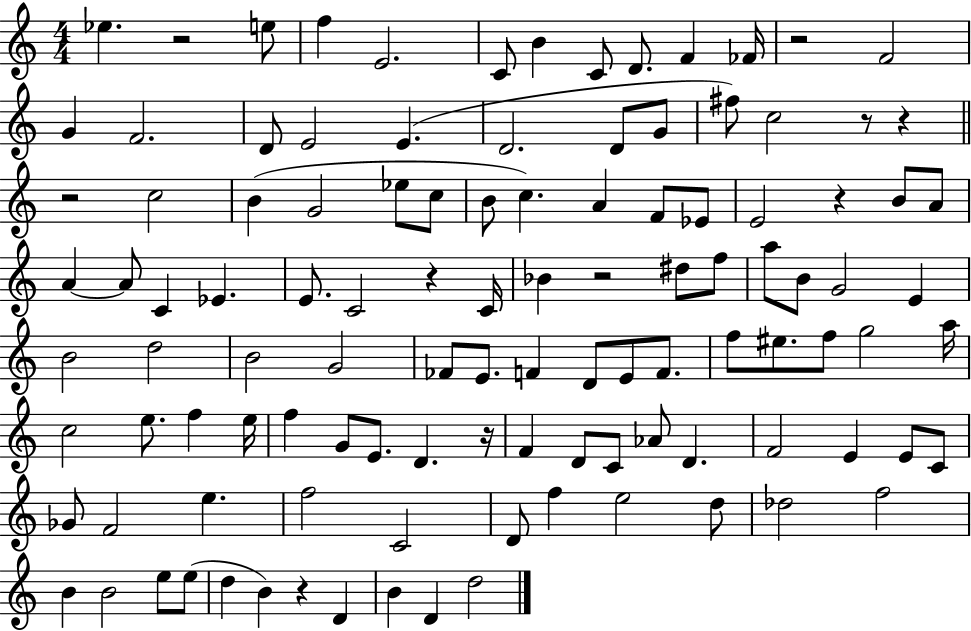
{
  \clef treble
  \numericTimeSignature
  \time 4/4
  \key c \major
  ees''4. r2 e''8 | f''4 e'2. | c'8 b'4 c'8 d'8. f'4 fes'16 | r2 f'2 | \break g'4 f'2. | d'8 e'2 e'4.( | d'2. d'8 g'8 | fis''8) c''2 r8 r4 | \break \bar "||" \break \key a \minor r2 c''2 | b'4( g'2 ees''8 c''8 | b'8 c''4.) a'4 f'8 ees'8 | e'2 r4 b'8 a'8 | \break a'4~ a'8 c'4 ees'4. | e'8. c'2 r4 c'16 | bes'4 r2 dis''8 f''8 | a''8 b'8 g'2 e'4 | \break b'2 d''2 | b'2 g'2 | fes'8 e'8. f'4 d'8 e'8 f'8. | f''8 eis''8. f''8 g''2 a''16 | \break c''2 e''8. f''4 e''16 | f''4 g'8 e'8. d'4. r16 | f'4 d'8 c'8 aes'8 d'4. | f'2 e'4 e'8 c'8 | \break ges'8 f'2 e''4. | f''2 c'2 | d'8 f''4 e''2 d''8 | des''2 f''2 | \break b'4 b'2 e''8 e''8( | d''4 b'4) r4 d'4 | b'4 d'4 d''2 | \bar "|."
}